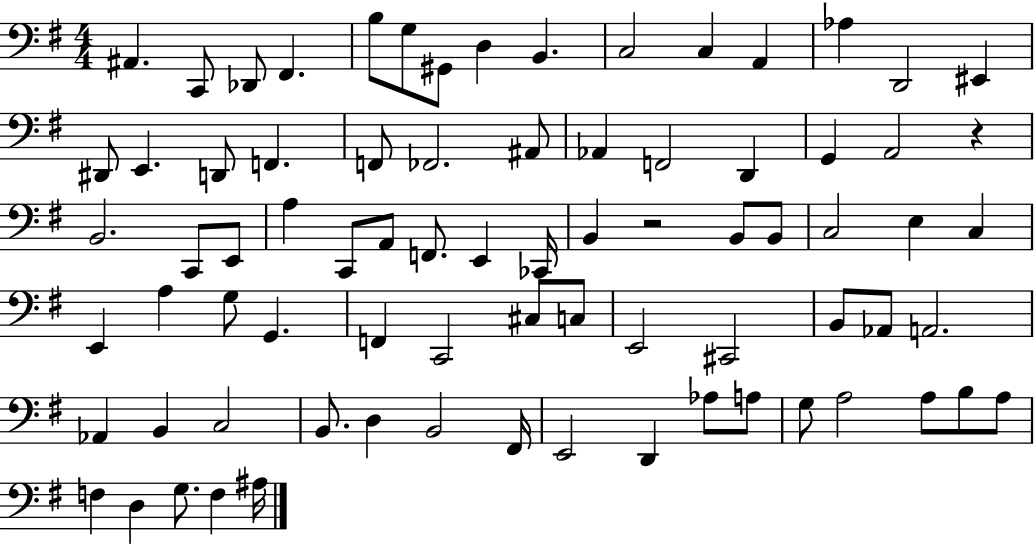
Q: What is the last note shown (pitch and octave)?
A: A#3